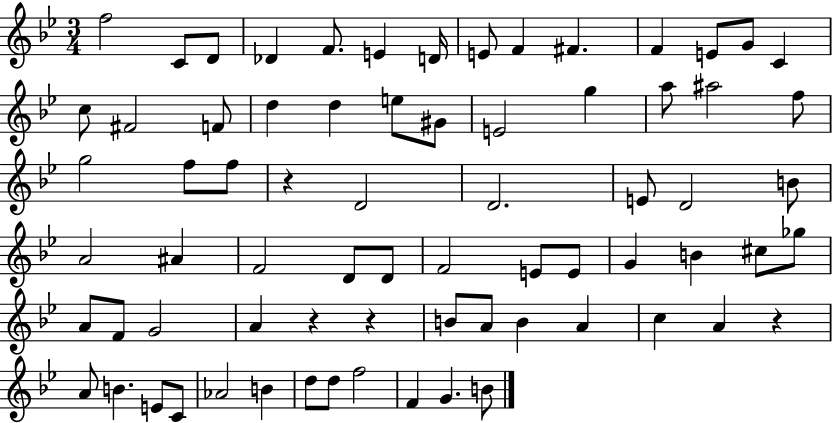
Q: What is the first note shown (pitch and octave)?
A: F5